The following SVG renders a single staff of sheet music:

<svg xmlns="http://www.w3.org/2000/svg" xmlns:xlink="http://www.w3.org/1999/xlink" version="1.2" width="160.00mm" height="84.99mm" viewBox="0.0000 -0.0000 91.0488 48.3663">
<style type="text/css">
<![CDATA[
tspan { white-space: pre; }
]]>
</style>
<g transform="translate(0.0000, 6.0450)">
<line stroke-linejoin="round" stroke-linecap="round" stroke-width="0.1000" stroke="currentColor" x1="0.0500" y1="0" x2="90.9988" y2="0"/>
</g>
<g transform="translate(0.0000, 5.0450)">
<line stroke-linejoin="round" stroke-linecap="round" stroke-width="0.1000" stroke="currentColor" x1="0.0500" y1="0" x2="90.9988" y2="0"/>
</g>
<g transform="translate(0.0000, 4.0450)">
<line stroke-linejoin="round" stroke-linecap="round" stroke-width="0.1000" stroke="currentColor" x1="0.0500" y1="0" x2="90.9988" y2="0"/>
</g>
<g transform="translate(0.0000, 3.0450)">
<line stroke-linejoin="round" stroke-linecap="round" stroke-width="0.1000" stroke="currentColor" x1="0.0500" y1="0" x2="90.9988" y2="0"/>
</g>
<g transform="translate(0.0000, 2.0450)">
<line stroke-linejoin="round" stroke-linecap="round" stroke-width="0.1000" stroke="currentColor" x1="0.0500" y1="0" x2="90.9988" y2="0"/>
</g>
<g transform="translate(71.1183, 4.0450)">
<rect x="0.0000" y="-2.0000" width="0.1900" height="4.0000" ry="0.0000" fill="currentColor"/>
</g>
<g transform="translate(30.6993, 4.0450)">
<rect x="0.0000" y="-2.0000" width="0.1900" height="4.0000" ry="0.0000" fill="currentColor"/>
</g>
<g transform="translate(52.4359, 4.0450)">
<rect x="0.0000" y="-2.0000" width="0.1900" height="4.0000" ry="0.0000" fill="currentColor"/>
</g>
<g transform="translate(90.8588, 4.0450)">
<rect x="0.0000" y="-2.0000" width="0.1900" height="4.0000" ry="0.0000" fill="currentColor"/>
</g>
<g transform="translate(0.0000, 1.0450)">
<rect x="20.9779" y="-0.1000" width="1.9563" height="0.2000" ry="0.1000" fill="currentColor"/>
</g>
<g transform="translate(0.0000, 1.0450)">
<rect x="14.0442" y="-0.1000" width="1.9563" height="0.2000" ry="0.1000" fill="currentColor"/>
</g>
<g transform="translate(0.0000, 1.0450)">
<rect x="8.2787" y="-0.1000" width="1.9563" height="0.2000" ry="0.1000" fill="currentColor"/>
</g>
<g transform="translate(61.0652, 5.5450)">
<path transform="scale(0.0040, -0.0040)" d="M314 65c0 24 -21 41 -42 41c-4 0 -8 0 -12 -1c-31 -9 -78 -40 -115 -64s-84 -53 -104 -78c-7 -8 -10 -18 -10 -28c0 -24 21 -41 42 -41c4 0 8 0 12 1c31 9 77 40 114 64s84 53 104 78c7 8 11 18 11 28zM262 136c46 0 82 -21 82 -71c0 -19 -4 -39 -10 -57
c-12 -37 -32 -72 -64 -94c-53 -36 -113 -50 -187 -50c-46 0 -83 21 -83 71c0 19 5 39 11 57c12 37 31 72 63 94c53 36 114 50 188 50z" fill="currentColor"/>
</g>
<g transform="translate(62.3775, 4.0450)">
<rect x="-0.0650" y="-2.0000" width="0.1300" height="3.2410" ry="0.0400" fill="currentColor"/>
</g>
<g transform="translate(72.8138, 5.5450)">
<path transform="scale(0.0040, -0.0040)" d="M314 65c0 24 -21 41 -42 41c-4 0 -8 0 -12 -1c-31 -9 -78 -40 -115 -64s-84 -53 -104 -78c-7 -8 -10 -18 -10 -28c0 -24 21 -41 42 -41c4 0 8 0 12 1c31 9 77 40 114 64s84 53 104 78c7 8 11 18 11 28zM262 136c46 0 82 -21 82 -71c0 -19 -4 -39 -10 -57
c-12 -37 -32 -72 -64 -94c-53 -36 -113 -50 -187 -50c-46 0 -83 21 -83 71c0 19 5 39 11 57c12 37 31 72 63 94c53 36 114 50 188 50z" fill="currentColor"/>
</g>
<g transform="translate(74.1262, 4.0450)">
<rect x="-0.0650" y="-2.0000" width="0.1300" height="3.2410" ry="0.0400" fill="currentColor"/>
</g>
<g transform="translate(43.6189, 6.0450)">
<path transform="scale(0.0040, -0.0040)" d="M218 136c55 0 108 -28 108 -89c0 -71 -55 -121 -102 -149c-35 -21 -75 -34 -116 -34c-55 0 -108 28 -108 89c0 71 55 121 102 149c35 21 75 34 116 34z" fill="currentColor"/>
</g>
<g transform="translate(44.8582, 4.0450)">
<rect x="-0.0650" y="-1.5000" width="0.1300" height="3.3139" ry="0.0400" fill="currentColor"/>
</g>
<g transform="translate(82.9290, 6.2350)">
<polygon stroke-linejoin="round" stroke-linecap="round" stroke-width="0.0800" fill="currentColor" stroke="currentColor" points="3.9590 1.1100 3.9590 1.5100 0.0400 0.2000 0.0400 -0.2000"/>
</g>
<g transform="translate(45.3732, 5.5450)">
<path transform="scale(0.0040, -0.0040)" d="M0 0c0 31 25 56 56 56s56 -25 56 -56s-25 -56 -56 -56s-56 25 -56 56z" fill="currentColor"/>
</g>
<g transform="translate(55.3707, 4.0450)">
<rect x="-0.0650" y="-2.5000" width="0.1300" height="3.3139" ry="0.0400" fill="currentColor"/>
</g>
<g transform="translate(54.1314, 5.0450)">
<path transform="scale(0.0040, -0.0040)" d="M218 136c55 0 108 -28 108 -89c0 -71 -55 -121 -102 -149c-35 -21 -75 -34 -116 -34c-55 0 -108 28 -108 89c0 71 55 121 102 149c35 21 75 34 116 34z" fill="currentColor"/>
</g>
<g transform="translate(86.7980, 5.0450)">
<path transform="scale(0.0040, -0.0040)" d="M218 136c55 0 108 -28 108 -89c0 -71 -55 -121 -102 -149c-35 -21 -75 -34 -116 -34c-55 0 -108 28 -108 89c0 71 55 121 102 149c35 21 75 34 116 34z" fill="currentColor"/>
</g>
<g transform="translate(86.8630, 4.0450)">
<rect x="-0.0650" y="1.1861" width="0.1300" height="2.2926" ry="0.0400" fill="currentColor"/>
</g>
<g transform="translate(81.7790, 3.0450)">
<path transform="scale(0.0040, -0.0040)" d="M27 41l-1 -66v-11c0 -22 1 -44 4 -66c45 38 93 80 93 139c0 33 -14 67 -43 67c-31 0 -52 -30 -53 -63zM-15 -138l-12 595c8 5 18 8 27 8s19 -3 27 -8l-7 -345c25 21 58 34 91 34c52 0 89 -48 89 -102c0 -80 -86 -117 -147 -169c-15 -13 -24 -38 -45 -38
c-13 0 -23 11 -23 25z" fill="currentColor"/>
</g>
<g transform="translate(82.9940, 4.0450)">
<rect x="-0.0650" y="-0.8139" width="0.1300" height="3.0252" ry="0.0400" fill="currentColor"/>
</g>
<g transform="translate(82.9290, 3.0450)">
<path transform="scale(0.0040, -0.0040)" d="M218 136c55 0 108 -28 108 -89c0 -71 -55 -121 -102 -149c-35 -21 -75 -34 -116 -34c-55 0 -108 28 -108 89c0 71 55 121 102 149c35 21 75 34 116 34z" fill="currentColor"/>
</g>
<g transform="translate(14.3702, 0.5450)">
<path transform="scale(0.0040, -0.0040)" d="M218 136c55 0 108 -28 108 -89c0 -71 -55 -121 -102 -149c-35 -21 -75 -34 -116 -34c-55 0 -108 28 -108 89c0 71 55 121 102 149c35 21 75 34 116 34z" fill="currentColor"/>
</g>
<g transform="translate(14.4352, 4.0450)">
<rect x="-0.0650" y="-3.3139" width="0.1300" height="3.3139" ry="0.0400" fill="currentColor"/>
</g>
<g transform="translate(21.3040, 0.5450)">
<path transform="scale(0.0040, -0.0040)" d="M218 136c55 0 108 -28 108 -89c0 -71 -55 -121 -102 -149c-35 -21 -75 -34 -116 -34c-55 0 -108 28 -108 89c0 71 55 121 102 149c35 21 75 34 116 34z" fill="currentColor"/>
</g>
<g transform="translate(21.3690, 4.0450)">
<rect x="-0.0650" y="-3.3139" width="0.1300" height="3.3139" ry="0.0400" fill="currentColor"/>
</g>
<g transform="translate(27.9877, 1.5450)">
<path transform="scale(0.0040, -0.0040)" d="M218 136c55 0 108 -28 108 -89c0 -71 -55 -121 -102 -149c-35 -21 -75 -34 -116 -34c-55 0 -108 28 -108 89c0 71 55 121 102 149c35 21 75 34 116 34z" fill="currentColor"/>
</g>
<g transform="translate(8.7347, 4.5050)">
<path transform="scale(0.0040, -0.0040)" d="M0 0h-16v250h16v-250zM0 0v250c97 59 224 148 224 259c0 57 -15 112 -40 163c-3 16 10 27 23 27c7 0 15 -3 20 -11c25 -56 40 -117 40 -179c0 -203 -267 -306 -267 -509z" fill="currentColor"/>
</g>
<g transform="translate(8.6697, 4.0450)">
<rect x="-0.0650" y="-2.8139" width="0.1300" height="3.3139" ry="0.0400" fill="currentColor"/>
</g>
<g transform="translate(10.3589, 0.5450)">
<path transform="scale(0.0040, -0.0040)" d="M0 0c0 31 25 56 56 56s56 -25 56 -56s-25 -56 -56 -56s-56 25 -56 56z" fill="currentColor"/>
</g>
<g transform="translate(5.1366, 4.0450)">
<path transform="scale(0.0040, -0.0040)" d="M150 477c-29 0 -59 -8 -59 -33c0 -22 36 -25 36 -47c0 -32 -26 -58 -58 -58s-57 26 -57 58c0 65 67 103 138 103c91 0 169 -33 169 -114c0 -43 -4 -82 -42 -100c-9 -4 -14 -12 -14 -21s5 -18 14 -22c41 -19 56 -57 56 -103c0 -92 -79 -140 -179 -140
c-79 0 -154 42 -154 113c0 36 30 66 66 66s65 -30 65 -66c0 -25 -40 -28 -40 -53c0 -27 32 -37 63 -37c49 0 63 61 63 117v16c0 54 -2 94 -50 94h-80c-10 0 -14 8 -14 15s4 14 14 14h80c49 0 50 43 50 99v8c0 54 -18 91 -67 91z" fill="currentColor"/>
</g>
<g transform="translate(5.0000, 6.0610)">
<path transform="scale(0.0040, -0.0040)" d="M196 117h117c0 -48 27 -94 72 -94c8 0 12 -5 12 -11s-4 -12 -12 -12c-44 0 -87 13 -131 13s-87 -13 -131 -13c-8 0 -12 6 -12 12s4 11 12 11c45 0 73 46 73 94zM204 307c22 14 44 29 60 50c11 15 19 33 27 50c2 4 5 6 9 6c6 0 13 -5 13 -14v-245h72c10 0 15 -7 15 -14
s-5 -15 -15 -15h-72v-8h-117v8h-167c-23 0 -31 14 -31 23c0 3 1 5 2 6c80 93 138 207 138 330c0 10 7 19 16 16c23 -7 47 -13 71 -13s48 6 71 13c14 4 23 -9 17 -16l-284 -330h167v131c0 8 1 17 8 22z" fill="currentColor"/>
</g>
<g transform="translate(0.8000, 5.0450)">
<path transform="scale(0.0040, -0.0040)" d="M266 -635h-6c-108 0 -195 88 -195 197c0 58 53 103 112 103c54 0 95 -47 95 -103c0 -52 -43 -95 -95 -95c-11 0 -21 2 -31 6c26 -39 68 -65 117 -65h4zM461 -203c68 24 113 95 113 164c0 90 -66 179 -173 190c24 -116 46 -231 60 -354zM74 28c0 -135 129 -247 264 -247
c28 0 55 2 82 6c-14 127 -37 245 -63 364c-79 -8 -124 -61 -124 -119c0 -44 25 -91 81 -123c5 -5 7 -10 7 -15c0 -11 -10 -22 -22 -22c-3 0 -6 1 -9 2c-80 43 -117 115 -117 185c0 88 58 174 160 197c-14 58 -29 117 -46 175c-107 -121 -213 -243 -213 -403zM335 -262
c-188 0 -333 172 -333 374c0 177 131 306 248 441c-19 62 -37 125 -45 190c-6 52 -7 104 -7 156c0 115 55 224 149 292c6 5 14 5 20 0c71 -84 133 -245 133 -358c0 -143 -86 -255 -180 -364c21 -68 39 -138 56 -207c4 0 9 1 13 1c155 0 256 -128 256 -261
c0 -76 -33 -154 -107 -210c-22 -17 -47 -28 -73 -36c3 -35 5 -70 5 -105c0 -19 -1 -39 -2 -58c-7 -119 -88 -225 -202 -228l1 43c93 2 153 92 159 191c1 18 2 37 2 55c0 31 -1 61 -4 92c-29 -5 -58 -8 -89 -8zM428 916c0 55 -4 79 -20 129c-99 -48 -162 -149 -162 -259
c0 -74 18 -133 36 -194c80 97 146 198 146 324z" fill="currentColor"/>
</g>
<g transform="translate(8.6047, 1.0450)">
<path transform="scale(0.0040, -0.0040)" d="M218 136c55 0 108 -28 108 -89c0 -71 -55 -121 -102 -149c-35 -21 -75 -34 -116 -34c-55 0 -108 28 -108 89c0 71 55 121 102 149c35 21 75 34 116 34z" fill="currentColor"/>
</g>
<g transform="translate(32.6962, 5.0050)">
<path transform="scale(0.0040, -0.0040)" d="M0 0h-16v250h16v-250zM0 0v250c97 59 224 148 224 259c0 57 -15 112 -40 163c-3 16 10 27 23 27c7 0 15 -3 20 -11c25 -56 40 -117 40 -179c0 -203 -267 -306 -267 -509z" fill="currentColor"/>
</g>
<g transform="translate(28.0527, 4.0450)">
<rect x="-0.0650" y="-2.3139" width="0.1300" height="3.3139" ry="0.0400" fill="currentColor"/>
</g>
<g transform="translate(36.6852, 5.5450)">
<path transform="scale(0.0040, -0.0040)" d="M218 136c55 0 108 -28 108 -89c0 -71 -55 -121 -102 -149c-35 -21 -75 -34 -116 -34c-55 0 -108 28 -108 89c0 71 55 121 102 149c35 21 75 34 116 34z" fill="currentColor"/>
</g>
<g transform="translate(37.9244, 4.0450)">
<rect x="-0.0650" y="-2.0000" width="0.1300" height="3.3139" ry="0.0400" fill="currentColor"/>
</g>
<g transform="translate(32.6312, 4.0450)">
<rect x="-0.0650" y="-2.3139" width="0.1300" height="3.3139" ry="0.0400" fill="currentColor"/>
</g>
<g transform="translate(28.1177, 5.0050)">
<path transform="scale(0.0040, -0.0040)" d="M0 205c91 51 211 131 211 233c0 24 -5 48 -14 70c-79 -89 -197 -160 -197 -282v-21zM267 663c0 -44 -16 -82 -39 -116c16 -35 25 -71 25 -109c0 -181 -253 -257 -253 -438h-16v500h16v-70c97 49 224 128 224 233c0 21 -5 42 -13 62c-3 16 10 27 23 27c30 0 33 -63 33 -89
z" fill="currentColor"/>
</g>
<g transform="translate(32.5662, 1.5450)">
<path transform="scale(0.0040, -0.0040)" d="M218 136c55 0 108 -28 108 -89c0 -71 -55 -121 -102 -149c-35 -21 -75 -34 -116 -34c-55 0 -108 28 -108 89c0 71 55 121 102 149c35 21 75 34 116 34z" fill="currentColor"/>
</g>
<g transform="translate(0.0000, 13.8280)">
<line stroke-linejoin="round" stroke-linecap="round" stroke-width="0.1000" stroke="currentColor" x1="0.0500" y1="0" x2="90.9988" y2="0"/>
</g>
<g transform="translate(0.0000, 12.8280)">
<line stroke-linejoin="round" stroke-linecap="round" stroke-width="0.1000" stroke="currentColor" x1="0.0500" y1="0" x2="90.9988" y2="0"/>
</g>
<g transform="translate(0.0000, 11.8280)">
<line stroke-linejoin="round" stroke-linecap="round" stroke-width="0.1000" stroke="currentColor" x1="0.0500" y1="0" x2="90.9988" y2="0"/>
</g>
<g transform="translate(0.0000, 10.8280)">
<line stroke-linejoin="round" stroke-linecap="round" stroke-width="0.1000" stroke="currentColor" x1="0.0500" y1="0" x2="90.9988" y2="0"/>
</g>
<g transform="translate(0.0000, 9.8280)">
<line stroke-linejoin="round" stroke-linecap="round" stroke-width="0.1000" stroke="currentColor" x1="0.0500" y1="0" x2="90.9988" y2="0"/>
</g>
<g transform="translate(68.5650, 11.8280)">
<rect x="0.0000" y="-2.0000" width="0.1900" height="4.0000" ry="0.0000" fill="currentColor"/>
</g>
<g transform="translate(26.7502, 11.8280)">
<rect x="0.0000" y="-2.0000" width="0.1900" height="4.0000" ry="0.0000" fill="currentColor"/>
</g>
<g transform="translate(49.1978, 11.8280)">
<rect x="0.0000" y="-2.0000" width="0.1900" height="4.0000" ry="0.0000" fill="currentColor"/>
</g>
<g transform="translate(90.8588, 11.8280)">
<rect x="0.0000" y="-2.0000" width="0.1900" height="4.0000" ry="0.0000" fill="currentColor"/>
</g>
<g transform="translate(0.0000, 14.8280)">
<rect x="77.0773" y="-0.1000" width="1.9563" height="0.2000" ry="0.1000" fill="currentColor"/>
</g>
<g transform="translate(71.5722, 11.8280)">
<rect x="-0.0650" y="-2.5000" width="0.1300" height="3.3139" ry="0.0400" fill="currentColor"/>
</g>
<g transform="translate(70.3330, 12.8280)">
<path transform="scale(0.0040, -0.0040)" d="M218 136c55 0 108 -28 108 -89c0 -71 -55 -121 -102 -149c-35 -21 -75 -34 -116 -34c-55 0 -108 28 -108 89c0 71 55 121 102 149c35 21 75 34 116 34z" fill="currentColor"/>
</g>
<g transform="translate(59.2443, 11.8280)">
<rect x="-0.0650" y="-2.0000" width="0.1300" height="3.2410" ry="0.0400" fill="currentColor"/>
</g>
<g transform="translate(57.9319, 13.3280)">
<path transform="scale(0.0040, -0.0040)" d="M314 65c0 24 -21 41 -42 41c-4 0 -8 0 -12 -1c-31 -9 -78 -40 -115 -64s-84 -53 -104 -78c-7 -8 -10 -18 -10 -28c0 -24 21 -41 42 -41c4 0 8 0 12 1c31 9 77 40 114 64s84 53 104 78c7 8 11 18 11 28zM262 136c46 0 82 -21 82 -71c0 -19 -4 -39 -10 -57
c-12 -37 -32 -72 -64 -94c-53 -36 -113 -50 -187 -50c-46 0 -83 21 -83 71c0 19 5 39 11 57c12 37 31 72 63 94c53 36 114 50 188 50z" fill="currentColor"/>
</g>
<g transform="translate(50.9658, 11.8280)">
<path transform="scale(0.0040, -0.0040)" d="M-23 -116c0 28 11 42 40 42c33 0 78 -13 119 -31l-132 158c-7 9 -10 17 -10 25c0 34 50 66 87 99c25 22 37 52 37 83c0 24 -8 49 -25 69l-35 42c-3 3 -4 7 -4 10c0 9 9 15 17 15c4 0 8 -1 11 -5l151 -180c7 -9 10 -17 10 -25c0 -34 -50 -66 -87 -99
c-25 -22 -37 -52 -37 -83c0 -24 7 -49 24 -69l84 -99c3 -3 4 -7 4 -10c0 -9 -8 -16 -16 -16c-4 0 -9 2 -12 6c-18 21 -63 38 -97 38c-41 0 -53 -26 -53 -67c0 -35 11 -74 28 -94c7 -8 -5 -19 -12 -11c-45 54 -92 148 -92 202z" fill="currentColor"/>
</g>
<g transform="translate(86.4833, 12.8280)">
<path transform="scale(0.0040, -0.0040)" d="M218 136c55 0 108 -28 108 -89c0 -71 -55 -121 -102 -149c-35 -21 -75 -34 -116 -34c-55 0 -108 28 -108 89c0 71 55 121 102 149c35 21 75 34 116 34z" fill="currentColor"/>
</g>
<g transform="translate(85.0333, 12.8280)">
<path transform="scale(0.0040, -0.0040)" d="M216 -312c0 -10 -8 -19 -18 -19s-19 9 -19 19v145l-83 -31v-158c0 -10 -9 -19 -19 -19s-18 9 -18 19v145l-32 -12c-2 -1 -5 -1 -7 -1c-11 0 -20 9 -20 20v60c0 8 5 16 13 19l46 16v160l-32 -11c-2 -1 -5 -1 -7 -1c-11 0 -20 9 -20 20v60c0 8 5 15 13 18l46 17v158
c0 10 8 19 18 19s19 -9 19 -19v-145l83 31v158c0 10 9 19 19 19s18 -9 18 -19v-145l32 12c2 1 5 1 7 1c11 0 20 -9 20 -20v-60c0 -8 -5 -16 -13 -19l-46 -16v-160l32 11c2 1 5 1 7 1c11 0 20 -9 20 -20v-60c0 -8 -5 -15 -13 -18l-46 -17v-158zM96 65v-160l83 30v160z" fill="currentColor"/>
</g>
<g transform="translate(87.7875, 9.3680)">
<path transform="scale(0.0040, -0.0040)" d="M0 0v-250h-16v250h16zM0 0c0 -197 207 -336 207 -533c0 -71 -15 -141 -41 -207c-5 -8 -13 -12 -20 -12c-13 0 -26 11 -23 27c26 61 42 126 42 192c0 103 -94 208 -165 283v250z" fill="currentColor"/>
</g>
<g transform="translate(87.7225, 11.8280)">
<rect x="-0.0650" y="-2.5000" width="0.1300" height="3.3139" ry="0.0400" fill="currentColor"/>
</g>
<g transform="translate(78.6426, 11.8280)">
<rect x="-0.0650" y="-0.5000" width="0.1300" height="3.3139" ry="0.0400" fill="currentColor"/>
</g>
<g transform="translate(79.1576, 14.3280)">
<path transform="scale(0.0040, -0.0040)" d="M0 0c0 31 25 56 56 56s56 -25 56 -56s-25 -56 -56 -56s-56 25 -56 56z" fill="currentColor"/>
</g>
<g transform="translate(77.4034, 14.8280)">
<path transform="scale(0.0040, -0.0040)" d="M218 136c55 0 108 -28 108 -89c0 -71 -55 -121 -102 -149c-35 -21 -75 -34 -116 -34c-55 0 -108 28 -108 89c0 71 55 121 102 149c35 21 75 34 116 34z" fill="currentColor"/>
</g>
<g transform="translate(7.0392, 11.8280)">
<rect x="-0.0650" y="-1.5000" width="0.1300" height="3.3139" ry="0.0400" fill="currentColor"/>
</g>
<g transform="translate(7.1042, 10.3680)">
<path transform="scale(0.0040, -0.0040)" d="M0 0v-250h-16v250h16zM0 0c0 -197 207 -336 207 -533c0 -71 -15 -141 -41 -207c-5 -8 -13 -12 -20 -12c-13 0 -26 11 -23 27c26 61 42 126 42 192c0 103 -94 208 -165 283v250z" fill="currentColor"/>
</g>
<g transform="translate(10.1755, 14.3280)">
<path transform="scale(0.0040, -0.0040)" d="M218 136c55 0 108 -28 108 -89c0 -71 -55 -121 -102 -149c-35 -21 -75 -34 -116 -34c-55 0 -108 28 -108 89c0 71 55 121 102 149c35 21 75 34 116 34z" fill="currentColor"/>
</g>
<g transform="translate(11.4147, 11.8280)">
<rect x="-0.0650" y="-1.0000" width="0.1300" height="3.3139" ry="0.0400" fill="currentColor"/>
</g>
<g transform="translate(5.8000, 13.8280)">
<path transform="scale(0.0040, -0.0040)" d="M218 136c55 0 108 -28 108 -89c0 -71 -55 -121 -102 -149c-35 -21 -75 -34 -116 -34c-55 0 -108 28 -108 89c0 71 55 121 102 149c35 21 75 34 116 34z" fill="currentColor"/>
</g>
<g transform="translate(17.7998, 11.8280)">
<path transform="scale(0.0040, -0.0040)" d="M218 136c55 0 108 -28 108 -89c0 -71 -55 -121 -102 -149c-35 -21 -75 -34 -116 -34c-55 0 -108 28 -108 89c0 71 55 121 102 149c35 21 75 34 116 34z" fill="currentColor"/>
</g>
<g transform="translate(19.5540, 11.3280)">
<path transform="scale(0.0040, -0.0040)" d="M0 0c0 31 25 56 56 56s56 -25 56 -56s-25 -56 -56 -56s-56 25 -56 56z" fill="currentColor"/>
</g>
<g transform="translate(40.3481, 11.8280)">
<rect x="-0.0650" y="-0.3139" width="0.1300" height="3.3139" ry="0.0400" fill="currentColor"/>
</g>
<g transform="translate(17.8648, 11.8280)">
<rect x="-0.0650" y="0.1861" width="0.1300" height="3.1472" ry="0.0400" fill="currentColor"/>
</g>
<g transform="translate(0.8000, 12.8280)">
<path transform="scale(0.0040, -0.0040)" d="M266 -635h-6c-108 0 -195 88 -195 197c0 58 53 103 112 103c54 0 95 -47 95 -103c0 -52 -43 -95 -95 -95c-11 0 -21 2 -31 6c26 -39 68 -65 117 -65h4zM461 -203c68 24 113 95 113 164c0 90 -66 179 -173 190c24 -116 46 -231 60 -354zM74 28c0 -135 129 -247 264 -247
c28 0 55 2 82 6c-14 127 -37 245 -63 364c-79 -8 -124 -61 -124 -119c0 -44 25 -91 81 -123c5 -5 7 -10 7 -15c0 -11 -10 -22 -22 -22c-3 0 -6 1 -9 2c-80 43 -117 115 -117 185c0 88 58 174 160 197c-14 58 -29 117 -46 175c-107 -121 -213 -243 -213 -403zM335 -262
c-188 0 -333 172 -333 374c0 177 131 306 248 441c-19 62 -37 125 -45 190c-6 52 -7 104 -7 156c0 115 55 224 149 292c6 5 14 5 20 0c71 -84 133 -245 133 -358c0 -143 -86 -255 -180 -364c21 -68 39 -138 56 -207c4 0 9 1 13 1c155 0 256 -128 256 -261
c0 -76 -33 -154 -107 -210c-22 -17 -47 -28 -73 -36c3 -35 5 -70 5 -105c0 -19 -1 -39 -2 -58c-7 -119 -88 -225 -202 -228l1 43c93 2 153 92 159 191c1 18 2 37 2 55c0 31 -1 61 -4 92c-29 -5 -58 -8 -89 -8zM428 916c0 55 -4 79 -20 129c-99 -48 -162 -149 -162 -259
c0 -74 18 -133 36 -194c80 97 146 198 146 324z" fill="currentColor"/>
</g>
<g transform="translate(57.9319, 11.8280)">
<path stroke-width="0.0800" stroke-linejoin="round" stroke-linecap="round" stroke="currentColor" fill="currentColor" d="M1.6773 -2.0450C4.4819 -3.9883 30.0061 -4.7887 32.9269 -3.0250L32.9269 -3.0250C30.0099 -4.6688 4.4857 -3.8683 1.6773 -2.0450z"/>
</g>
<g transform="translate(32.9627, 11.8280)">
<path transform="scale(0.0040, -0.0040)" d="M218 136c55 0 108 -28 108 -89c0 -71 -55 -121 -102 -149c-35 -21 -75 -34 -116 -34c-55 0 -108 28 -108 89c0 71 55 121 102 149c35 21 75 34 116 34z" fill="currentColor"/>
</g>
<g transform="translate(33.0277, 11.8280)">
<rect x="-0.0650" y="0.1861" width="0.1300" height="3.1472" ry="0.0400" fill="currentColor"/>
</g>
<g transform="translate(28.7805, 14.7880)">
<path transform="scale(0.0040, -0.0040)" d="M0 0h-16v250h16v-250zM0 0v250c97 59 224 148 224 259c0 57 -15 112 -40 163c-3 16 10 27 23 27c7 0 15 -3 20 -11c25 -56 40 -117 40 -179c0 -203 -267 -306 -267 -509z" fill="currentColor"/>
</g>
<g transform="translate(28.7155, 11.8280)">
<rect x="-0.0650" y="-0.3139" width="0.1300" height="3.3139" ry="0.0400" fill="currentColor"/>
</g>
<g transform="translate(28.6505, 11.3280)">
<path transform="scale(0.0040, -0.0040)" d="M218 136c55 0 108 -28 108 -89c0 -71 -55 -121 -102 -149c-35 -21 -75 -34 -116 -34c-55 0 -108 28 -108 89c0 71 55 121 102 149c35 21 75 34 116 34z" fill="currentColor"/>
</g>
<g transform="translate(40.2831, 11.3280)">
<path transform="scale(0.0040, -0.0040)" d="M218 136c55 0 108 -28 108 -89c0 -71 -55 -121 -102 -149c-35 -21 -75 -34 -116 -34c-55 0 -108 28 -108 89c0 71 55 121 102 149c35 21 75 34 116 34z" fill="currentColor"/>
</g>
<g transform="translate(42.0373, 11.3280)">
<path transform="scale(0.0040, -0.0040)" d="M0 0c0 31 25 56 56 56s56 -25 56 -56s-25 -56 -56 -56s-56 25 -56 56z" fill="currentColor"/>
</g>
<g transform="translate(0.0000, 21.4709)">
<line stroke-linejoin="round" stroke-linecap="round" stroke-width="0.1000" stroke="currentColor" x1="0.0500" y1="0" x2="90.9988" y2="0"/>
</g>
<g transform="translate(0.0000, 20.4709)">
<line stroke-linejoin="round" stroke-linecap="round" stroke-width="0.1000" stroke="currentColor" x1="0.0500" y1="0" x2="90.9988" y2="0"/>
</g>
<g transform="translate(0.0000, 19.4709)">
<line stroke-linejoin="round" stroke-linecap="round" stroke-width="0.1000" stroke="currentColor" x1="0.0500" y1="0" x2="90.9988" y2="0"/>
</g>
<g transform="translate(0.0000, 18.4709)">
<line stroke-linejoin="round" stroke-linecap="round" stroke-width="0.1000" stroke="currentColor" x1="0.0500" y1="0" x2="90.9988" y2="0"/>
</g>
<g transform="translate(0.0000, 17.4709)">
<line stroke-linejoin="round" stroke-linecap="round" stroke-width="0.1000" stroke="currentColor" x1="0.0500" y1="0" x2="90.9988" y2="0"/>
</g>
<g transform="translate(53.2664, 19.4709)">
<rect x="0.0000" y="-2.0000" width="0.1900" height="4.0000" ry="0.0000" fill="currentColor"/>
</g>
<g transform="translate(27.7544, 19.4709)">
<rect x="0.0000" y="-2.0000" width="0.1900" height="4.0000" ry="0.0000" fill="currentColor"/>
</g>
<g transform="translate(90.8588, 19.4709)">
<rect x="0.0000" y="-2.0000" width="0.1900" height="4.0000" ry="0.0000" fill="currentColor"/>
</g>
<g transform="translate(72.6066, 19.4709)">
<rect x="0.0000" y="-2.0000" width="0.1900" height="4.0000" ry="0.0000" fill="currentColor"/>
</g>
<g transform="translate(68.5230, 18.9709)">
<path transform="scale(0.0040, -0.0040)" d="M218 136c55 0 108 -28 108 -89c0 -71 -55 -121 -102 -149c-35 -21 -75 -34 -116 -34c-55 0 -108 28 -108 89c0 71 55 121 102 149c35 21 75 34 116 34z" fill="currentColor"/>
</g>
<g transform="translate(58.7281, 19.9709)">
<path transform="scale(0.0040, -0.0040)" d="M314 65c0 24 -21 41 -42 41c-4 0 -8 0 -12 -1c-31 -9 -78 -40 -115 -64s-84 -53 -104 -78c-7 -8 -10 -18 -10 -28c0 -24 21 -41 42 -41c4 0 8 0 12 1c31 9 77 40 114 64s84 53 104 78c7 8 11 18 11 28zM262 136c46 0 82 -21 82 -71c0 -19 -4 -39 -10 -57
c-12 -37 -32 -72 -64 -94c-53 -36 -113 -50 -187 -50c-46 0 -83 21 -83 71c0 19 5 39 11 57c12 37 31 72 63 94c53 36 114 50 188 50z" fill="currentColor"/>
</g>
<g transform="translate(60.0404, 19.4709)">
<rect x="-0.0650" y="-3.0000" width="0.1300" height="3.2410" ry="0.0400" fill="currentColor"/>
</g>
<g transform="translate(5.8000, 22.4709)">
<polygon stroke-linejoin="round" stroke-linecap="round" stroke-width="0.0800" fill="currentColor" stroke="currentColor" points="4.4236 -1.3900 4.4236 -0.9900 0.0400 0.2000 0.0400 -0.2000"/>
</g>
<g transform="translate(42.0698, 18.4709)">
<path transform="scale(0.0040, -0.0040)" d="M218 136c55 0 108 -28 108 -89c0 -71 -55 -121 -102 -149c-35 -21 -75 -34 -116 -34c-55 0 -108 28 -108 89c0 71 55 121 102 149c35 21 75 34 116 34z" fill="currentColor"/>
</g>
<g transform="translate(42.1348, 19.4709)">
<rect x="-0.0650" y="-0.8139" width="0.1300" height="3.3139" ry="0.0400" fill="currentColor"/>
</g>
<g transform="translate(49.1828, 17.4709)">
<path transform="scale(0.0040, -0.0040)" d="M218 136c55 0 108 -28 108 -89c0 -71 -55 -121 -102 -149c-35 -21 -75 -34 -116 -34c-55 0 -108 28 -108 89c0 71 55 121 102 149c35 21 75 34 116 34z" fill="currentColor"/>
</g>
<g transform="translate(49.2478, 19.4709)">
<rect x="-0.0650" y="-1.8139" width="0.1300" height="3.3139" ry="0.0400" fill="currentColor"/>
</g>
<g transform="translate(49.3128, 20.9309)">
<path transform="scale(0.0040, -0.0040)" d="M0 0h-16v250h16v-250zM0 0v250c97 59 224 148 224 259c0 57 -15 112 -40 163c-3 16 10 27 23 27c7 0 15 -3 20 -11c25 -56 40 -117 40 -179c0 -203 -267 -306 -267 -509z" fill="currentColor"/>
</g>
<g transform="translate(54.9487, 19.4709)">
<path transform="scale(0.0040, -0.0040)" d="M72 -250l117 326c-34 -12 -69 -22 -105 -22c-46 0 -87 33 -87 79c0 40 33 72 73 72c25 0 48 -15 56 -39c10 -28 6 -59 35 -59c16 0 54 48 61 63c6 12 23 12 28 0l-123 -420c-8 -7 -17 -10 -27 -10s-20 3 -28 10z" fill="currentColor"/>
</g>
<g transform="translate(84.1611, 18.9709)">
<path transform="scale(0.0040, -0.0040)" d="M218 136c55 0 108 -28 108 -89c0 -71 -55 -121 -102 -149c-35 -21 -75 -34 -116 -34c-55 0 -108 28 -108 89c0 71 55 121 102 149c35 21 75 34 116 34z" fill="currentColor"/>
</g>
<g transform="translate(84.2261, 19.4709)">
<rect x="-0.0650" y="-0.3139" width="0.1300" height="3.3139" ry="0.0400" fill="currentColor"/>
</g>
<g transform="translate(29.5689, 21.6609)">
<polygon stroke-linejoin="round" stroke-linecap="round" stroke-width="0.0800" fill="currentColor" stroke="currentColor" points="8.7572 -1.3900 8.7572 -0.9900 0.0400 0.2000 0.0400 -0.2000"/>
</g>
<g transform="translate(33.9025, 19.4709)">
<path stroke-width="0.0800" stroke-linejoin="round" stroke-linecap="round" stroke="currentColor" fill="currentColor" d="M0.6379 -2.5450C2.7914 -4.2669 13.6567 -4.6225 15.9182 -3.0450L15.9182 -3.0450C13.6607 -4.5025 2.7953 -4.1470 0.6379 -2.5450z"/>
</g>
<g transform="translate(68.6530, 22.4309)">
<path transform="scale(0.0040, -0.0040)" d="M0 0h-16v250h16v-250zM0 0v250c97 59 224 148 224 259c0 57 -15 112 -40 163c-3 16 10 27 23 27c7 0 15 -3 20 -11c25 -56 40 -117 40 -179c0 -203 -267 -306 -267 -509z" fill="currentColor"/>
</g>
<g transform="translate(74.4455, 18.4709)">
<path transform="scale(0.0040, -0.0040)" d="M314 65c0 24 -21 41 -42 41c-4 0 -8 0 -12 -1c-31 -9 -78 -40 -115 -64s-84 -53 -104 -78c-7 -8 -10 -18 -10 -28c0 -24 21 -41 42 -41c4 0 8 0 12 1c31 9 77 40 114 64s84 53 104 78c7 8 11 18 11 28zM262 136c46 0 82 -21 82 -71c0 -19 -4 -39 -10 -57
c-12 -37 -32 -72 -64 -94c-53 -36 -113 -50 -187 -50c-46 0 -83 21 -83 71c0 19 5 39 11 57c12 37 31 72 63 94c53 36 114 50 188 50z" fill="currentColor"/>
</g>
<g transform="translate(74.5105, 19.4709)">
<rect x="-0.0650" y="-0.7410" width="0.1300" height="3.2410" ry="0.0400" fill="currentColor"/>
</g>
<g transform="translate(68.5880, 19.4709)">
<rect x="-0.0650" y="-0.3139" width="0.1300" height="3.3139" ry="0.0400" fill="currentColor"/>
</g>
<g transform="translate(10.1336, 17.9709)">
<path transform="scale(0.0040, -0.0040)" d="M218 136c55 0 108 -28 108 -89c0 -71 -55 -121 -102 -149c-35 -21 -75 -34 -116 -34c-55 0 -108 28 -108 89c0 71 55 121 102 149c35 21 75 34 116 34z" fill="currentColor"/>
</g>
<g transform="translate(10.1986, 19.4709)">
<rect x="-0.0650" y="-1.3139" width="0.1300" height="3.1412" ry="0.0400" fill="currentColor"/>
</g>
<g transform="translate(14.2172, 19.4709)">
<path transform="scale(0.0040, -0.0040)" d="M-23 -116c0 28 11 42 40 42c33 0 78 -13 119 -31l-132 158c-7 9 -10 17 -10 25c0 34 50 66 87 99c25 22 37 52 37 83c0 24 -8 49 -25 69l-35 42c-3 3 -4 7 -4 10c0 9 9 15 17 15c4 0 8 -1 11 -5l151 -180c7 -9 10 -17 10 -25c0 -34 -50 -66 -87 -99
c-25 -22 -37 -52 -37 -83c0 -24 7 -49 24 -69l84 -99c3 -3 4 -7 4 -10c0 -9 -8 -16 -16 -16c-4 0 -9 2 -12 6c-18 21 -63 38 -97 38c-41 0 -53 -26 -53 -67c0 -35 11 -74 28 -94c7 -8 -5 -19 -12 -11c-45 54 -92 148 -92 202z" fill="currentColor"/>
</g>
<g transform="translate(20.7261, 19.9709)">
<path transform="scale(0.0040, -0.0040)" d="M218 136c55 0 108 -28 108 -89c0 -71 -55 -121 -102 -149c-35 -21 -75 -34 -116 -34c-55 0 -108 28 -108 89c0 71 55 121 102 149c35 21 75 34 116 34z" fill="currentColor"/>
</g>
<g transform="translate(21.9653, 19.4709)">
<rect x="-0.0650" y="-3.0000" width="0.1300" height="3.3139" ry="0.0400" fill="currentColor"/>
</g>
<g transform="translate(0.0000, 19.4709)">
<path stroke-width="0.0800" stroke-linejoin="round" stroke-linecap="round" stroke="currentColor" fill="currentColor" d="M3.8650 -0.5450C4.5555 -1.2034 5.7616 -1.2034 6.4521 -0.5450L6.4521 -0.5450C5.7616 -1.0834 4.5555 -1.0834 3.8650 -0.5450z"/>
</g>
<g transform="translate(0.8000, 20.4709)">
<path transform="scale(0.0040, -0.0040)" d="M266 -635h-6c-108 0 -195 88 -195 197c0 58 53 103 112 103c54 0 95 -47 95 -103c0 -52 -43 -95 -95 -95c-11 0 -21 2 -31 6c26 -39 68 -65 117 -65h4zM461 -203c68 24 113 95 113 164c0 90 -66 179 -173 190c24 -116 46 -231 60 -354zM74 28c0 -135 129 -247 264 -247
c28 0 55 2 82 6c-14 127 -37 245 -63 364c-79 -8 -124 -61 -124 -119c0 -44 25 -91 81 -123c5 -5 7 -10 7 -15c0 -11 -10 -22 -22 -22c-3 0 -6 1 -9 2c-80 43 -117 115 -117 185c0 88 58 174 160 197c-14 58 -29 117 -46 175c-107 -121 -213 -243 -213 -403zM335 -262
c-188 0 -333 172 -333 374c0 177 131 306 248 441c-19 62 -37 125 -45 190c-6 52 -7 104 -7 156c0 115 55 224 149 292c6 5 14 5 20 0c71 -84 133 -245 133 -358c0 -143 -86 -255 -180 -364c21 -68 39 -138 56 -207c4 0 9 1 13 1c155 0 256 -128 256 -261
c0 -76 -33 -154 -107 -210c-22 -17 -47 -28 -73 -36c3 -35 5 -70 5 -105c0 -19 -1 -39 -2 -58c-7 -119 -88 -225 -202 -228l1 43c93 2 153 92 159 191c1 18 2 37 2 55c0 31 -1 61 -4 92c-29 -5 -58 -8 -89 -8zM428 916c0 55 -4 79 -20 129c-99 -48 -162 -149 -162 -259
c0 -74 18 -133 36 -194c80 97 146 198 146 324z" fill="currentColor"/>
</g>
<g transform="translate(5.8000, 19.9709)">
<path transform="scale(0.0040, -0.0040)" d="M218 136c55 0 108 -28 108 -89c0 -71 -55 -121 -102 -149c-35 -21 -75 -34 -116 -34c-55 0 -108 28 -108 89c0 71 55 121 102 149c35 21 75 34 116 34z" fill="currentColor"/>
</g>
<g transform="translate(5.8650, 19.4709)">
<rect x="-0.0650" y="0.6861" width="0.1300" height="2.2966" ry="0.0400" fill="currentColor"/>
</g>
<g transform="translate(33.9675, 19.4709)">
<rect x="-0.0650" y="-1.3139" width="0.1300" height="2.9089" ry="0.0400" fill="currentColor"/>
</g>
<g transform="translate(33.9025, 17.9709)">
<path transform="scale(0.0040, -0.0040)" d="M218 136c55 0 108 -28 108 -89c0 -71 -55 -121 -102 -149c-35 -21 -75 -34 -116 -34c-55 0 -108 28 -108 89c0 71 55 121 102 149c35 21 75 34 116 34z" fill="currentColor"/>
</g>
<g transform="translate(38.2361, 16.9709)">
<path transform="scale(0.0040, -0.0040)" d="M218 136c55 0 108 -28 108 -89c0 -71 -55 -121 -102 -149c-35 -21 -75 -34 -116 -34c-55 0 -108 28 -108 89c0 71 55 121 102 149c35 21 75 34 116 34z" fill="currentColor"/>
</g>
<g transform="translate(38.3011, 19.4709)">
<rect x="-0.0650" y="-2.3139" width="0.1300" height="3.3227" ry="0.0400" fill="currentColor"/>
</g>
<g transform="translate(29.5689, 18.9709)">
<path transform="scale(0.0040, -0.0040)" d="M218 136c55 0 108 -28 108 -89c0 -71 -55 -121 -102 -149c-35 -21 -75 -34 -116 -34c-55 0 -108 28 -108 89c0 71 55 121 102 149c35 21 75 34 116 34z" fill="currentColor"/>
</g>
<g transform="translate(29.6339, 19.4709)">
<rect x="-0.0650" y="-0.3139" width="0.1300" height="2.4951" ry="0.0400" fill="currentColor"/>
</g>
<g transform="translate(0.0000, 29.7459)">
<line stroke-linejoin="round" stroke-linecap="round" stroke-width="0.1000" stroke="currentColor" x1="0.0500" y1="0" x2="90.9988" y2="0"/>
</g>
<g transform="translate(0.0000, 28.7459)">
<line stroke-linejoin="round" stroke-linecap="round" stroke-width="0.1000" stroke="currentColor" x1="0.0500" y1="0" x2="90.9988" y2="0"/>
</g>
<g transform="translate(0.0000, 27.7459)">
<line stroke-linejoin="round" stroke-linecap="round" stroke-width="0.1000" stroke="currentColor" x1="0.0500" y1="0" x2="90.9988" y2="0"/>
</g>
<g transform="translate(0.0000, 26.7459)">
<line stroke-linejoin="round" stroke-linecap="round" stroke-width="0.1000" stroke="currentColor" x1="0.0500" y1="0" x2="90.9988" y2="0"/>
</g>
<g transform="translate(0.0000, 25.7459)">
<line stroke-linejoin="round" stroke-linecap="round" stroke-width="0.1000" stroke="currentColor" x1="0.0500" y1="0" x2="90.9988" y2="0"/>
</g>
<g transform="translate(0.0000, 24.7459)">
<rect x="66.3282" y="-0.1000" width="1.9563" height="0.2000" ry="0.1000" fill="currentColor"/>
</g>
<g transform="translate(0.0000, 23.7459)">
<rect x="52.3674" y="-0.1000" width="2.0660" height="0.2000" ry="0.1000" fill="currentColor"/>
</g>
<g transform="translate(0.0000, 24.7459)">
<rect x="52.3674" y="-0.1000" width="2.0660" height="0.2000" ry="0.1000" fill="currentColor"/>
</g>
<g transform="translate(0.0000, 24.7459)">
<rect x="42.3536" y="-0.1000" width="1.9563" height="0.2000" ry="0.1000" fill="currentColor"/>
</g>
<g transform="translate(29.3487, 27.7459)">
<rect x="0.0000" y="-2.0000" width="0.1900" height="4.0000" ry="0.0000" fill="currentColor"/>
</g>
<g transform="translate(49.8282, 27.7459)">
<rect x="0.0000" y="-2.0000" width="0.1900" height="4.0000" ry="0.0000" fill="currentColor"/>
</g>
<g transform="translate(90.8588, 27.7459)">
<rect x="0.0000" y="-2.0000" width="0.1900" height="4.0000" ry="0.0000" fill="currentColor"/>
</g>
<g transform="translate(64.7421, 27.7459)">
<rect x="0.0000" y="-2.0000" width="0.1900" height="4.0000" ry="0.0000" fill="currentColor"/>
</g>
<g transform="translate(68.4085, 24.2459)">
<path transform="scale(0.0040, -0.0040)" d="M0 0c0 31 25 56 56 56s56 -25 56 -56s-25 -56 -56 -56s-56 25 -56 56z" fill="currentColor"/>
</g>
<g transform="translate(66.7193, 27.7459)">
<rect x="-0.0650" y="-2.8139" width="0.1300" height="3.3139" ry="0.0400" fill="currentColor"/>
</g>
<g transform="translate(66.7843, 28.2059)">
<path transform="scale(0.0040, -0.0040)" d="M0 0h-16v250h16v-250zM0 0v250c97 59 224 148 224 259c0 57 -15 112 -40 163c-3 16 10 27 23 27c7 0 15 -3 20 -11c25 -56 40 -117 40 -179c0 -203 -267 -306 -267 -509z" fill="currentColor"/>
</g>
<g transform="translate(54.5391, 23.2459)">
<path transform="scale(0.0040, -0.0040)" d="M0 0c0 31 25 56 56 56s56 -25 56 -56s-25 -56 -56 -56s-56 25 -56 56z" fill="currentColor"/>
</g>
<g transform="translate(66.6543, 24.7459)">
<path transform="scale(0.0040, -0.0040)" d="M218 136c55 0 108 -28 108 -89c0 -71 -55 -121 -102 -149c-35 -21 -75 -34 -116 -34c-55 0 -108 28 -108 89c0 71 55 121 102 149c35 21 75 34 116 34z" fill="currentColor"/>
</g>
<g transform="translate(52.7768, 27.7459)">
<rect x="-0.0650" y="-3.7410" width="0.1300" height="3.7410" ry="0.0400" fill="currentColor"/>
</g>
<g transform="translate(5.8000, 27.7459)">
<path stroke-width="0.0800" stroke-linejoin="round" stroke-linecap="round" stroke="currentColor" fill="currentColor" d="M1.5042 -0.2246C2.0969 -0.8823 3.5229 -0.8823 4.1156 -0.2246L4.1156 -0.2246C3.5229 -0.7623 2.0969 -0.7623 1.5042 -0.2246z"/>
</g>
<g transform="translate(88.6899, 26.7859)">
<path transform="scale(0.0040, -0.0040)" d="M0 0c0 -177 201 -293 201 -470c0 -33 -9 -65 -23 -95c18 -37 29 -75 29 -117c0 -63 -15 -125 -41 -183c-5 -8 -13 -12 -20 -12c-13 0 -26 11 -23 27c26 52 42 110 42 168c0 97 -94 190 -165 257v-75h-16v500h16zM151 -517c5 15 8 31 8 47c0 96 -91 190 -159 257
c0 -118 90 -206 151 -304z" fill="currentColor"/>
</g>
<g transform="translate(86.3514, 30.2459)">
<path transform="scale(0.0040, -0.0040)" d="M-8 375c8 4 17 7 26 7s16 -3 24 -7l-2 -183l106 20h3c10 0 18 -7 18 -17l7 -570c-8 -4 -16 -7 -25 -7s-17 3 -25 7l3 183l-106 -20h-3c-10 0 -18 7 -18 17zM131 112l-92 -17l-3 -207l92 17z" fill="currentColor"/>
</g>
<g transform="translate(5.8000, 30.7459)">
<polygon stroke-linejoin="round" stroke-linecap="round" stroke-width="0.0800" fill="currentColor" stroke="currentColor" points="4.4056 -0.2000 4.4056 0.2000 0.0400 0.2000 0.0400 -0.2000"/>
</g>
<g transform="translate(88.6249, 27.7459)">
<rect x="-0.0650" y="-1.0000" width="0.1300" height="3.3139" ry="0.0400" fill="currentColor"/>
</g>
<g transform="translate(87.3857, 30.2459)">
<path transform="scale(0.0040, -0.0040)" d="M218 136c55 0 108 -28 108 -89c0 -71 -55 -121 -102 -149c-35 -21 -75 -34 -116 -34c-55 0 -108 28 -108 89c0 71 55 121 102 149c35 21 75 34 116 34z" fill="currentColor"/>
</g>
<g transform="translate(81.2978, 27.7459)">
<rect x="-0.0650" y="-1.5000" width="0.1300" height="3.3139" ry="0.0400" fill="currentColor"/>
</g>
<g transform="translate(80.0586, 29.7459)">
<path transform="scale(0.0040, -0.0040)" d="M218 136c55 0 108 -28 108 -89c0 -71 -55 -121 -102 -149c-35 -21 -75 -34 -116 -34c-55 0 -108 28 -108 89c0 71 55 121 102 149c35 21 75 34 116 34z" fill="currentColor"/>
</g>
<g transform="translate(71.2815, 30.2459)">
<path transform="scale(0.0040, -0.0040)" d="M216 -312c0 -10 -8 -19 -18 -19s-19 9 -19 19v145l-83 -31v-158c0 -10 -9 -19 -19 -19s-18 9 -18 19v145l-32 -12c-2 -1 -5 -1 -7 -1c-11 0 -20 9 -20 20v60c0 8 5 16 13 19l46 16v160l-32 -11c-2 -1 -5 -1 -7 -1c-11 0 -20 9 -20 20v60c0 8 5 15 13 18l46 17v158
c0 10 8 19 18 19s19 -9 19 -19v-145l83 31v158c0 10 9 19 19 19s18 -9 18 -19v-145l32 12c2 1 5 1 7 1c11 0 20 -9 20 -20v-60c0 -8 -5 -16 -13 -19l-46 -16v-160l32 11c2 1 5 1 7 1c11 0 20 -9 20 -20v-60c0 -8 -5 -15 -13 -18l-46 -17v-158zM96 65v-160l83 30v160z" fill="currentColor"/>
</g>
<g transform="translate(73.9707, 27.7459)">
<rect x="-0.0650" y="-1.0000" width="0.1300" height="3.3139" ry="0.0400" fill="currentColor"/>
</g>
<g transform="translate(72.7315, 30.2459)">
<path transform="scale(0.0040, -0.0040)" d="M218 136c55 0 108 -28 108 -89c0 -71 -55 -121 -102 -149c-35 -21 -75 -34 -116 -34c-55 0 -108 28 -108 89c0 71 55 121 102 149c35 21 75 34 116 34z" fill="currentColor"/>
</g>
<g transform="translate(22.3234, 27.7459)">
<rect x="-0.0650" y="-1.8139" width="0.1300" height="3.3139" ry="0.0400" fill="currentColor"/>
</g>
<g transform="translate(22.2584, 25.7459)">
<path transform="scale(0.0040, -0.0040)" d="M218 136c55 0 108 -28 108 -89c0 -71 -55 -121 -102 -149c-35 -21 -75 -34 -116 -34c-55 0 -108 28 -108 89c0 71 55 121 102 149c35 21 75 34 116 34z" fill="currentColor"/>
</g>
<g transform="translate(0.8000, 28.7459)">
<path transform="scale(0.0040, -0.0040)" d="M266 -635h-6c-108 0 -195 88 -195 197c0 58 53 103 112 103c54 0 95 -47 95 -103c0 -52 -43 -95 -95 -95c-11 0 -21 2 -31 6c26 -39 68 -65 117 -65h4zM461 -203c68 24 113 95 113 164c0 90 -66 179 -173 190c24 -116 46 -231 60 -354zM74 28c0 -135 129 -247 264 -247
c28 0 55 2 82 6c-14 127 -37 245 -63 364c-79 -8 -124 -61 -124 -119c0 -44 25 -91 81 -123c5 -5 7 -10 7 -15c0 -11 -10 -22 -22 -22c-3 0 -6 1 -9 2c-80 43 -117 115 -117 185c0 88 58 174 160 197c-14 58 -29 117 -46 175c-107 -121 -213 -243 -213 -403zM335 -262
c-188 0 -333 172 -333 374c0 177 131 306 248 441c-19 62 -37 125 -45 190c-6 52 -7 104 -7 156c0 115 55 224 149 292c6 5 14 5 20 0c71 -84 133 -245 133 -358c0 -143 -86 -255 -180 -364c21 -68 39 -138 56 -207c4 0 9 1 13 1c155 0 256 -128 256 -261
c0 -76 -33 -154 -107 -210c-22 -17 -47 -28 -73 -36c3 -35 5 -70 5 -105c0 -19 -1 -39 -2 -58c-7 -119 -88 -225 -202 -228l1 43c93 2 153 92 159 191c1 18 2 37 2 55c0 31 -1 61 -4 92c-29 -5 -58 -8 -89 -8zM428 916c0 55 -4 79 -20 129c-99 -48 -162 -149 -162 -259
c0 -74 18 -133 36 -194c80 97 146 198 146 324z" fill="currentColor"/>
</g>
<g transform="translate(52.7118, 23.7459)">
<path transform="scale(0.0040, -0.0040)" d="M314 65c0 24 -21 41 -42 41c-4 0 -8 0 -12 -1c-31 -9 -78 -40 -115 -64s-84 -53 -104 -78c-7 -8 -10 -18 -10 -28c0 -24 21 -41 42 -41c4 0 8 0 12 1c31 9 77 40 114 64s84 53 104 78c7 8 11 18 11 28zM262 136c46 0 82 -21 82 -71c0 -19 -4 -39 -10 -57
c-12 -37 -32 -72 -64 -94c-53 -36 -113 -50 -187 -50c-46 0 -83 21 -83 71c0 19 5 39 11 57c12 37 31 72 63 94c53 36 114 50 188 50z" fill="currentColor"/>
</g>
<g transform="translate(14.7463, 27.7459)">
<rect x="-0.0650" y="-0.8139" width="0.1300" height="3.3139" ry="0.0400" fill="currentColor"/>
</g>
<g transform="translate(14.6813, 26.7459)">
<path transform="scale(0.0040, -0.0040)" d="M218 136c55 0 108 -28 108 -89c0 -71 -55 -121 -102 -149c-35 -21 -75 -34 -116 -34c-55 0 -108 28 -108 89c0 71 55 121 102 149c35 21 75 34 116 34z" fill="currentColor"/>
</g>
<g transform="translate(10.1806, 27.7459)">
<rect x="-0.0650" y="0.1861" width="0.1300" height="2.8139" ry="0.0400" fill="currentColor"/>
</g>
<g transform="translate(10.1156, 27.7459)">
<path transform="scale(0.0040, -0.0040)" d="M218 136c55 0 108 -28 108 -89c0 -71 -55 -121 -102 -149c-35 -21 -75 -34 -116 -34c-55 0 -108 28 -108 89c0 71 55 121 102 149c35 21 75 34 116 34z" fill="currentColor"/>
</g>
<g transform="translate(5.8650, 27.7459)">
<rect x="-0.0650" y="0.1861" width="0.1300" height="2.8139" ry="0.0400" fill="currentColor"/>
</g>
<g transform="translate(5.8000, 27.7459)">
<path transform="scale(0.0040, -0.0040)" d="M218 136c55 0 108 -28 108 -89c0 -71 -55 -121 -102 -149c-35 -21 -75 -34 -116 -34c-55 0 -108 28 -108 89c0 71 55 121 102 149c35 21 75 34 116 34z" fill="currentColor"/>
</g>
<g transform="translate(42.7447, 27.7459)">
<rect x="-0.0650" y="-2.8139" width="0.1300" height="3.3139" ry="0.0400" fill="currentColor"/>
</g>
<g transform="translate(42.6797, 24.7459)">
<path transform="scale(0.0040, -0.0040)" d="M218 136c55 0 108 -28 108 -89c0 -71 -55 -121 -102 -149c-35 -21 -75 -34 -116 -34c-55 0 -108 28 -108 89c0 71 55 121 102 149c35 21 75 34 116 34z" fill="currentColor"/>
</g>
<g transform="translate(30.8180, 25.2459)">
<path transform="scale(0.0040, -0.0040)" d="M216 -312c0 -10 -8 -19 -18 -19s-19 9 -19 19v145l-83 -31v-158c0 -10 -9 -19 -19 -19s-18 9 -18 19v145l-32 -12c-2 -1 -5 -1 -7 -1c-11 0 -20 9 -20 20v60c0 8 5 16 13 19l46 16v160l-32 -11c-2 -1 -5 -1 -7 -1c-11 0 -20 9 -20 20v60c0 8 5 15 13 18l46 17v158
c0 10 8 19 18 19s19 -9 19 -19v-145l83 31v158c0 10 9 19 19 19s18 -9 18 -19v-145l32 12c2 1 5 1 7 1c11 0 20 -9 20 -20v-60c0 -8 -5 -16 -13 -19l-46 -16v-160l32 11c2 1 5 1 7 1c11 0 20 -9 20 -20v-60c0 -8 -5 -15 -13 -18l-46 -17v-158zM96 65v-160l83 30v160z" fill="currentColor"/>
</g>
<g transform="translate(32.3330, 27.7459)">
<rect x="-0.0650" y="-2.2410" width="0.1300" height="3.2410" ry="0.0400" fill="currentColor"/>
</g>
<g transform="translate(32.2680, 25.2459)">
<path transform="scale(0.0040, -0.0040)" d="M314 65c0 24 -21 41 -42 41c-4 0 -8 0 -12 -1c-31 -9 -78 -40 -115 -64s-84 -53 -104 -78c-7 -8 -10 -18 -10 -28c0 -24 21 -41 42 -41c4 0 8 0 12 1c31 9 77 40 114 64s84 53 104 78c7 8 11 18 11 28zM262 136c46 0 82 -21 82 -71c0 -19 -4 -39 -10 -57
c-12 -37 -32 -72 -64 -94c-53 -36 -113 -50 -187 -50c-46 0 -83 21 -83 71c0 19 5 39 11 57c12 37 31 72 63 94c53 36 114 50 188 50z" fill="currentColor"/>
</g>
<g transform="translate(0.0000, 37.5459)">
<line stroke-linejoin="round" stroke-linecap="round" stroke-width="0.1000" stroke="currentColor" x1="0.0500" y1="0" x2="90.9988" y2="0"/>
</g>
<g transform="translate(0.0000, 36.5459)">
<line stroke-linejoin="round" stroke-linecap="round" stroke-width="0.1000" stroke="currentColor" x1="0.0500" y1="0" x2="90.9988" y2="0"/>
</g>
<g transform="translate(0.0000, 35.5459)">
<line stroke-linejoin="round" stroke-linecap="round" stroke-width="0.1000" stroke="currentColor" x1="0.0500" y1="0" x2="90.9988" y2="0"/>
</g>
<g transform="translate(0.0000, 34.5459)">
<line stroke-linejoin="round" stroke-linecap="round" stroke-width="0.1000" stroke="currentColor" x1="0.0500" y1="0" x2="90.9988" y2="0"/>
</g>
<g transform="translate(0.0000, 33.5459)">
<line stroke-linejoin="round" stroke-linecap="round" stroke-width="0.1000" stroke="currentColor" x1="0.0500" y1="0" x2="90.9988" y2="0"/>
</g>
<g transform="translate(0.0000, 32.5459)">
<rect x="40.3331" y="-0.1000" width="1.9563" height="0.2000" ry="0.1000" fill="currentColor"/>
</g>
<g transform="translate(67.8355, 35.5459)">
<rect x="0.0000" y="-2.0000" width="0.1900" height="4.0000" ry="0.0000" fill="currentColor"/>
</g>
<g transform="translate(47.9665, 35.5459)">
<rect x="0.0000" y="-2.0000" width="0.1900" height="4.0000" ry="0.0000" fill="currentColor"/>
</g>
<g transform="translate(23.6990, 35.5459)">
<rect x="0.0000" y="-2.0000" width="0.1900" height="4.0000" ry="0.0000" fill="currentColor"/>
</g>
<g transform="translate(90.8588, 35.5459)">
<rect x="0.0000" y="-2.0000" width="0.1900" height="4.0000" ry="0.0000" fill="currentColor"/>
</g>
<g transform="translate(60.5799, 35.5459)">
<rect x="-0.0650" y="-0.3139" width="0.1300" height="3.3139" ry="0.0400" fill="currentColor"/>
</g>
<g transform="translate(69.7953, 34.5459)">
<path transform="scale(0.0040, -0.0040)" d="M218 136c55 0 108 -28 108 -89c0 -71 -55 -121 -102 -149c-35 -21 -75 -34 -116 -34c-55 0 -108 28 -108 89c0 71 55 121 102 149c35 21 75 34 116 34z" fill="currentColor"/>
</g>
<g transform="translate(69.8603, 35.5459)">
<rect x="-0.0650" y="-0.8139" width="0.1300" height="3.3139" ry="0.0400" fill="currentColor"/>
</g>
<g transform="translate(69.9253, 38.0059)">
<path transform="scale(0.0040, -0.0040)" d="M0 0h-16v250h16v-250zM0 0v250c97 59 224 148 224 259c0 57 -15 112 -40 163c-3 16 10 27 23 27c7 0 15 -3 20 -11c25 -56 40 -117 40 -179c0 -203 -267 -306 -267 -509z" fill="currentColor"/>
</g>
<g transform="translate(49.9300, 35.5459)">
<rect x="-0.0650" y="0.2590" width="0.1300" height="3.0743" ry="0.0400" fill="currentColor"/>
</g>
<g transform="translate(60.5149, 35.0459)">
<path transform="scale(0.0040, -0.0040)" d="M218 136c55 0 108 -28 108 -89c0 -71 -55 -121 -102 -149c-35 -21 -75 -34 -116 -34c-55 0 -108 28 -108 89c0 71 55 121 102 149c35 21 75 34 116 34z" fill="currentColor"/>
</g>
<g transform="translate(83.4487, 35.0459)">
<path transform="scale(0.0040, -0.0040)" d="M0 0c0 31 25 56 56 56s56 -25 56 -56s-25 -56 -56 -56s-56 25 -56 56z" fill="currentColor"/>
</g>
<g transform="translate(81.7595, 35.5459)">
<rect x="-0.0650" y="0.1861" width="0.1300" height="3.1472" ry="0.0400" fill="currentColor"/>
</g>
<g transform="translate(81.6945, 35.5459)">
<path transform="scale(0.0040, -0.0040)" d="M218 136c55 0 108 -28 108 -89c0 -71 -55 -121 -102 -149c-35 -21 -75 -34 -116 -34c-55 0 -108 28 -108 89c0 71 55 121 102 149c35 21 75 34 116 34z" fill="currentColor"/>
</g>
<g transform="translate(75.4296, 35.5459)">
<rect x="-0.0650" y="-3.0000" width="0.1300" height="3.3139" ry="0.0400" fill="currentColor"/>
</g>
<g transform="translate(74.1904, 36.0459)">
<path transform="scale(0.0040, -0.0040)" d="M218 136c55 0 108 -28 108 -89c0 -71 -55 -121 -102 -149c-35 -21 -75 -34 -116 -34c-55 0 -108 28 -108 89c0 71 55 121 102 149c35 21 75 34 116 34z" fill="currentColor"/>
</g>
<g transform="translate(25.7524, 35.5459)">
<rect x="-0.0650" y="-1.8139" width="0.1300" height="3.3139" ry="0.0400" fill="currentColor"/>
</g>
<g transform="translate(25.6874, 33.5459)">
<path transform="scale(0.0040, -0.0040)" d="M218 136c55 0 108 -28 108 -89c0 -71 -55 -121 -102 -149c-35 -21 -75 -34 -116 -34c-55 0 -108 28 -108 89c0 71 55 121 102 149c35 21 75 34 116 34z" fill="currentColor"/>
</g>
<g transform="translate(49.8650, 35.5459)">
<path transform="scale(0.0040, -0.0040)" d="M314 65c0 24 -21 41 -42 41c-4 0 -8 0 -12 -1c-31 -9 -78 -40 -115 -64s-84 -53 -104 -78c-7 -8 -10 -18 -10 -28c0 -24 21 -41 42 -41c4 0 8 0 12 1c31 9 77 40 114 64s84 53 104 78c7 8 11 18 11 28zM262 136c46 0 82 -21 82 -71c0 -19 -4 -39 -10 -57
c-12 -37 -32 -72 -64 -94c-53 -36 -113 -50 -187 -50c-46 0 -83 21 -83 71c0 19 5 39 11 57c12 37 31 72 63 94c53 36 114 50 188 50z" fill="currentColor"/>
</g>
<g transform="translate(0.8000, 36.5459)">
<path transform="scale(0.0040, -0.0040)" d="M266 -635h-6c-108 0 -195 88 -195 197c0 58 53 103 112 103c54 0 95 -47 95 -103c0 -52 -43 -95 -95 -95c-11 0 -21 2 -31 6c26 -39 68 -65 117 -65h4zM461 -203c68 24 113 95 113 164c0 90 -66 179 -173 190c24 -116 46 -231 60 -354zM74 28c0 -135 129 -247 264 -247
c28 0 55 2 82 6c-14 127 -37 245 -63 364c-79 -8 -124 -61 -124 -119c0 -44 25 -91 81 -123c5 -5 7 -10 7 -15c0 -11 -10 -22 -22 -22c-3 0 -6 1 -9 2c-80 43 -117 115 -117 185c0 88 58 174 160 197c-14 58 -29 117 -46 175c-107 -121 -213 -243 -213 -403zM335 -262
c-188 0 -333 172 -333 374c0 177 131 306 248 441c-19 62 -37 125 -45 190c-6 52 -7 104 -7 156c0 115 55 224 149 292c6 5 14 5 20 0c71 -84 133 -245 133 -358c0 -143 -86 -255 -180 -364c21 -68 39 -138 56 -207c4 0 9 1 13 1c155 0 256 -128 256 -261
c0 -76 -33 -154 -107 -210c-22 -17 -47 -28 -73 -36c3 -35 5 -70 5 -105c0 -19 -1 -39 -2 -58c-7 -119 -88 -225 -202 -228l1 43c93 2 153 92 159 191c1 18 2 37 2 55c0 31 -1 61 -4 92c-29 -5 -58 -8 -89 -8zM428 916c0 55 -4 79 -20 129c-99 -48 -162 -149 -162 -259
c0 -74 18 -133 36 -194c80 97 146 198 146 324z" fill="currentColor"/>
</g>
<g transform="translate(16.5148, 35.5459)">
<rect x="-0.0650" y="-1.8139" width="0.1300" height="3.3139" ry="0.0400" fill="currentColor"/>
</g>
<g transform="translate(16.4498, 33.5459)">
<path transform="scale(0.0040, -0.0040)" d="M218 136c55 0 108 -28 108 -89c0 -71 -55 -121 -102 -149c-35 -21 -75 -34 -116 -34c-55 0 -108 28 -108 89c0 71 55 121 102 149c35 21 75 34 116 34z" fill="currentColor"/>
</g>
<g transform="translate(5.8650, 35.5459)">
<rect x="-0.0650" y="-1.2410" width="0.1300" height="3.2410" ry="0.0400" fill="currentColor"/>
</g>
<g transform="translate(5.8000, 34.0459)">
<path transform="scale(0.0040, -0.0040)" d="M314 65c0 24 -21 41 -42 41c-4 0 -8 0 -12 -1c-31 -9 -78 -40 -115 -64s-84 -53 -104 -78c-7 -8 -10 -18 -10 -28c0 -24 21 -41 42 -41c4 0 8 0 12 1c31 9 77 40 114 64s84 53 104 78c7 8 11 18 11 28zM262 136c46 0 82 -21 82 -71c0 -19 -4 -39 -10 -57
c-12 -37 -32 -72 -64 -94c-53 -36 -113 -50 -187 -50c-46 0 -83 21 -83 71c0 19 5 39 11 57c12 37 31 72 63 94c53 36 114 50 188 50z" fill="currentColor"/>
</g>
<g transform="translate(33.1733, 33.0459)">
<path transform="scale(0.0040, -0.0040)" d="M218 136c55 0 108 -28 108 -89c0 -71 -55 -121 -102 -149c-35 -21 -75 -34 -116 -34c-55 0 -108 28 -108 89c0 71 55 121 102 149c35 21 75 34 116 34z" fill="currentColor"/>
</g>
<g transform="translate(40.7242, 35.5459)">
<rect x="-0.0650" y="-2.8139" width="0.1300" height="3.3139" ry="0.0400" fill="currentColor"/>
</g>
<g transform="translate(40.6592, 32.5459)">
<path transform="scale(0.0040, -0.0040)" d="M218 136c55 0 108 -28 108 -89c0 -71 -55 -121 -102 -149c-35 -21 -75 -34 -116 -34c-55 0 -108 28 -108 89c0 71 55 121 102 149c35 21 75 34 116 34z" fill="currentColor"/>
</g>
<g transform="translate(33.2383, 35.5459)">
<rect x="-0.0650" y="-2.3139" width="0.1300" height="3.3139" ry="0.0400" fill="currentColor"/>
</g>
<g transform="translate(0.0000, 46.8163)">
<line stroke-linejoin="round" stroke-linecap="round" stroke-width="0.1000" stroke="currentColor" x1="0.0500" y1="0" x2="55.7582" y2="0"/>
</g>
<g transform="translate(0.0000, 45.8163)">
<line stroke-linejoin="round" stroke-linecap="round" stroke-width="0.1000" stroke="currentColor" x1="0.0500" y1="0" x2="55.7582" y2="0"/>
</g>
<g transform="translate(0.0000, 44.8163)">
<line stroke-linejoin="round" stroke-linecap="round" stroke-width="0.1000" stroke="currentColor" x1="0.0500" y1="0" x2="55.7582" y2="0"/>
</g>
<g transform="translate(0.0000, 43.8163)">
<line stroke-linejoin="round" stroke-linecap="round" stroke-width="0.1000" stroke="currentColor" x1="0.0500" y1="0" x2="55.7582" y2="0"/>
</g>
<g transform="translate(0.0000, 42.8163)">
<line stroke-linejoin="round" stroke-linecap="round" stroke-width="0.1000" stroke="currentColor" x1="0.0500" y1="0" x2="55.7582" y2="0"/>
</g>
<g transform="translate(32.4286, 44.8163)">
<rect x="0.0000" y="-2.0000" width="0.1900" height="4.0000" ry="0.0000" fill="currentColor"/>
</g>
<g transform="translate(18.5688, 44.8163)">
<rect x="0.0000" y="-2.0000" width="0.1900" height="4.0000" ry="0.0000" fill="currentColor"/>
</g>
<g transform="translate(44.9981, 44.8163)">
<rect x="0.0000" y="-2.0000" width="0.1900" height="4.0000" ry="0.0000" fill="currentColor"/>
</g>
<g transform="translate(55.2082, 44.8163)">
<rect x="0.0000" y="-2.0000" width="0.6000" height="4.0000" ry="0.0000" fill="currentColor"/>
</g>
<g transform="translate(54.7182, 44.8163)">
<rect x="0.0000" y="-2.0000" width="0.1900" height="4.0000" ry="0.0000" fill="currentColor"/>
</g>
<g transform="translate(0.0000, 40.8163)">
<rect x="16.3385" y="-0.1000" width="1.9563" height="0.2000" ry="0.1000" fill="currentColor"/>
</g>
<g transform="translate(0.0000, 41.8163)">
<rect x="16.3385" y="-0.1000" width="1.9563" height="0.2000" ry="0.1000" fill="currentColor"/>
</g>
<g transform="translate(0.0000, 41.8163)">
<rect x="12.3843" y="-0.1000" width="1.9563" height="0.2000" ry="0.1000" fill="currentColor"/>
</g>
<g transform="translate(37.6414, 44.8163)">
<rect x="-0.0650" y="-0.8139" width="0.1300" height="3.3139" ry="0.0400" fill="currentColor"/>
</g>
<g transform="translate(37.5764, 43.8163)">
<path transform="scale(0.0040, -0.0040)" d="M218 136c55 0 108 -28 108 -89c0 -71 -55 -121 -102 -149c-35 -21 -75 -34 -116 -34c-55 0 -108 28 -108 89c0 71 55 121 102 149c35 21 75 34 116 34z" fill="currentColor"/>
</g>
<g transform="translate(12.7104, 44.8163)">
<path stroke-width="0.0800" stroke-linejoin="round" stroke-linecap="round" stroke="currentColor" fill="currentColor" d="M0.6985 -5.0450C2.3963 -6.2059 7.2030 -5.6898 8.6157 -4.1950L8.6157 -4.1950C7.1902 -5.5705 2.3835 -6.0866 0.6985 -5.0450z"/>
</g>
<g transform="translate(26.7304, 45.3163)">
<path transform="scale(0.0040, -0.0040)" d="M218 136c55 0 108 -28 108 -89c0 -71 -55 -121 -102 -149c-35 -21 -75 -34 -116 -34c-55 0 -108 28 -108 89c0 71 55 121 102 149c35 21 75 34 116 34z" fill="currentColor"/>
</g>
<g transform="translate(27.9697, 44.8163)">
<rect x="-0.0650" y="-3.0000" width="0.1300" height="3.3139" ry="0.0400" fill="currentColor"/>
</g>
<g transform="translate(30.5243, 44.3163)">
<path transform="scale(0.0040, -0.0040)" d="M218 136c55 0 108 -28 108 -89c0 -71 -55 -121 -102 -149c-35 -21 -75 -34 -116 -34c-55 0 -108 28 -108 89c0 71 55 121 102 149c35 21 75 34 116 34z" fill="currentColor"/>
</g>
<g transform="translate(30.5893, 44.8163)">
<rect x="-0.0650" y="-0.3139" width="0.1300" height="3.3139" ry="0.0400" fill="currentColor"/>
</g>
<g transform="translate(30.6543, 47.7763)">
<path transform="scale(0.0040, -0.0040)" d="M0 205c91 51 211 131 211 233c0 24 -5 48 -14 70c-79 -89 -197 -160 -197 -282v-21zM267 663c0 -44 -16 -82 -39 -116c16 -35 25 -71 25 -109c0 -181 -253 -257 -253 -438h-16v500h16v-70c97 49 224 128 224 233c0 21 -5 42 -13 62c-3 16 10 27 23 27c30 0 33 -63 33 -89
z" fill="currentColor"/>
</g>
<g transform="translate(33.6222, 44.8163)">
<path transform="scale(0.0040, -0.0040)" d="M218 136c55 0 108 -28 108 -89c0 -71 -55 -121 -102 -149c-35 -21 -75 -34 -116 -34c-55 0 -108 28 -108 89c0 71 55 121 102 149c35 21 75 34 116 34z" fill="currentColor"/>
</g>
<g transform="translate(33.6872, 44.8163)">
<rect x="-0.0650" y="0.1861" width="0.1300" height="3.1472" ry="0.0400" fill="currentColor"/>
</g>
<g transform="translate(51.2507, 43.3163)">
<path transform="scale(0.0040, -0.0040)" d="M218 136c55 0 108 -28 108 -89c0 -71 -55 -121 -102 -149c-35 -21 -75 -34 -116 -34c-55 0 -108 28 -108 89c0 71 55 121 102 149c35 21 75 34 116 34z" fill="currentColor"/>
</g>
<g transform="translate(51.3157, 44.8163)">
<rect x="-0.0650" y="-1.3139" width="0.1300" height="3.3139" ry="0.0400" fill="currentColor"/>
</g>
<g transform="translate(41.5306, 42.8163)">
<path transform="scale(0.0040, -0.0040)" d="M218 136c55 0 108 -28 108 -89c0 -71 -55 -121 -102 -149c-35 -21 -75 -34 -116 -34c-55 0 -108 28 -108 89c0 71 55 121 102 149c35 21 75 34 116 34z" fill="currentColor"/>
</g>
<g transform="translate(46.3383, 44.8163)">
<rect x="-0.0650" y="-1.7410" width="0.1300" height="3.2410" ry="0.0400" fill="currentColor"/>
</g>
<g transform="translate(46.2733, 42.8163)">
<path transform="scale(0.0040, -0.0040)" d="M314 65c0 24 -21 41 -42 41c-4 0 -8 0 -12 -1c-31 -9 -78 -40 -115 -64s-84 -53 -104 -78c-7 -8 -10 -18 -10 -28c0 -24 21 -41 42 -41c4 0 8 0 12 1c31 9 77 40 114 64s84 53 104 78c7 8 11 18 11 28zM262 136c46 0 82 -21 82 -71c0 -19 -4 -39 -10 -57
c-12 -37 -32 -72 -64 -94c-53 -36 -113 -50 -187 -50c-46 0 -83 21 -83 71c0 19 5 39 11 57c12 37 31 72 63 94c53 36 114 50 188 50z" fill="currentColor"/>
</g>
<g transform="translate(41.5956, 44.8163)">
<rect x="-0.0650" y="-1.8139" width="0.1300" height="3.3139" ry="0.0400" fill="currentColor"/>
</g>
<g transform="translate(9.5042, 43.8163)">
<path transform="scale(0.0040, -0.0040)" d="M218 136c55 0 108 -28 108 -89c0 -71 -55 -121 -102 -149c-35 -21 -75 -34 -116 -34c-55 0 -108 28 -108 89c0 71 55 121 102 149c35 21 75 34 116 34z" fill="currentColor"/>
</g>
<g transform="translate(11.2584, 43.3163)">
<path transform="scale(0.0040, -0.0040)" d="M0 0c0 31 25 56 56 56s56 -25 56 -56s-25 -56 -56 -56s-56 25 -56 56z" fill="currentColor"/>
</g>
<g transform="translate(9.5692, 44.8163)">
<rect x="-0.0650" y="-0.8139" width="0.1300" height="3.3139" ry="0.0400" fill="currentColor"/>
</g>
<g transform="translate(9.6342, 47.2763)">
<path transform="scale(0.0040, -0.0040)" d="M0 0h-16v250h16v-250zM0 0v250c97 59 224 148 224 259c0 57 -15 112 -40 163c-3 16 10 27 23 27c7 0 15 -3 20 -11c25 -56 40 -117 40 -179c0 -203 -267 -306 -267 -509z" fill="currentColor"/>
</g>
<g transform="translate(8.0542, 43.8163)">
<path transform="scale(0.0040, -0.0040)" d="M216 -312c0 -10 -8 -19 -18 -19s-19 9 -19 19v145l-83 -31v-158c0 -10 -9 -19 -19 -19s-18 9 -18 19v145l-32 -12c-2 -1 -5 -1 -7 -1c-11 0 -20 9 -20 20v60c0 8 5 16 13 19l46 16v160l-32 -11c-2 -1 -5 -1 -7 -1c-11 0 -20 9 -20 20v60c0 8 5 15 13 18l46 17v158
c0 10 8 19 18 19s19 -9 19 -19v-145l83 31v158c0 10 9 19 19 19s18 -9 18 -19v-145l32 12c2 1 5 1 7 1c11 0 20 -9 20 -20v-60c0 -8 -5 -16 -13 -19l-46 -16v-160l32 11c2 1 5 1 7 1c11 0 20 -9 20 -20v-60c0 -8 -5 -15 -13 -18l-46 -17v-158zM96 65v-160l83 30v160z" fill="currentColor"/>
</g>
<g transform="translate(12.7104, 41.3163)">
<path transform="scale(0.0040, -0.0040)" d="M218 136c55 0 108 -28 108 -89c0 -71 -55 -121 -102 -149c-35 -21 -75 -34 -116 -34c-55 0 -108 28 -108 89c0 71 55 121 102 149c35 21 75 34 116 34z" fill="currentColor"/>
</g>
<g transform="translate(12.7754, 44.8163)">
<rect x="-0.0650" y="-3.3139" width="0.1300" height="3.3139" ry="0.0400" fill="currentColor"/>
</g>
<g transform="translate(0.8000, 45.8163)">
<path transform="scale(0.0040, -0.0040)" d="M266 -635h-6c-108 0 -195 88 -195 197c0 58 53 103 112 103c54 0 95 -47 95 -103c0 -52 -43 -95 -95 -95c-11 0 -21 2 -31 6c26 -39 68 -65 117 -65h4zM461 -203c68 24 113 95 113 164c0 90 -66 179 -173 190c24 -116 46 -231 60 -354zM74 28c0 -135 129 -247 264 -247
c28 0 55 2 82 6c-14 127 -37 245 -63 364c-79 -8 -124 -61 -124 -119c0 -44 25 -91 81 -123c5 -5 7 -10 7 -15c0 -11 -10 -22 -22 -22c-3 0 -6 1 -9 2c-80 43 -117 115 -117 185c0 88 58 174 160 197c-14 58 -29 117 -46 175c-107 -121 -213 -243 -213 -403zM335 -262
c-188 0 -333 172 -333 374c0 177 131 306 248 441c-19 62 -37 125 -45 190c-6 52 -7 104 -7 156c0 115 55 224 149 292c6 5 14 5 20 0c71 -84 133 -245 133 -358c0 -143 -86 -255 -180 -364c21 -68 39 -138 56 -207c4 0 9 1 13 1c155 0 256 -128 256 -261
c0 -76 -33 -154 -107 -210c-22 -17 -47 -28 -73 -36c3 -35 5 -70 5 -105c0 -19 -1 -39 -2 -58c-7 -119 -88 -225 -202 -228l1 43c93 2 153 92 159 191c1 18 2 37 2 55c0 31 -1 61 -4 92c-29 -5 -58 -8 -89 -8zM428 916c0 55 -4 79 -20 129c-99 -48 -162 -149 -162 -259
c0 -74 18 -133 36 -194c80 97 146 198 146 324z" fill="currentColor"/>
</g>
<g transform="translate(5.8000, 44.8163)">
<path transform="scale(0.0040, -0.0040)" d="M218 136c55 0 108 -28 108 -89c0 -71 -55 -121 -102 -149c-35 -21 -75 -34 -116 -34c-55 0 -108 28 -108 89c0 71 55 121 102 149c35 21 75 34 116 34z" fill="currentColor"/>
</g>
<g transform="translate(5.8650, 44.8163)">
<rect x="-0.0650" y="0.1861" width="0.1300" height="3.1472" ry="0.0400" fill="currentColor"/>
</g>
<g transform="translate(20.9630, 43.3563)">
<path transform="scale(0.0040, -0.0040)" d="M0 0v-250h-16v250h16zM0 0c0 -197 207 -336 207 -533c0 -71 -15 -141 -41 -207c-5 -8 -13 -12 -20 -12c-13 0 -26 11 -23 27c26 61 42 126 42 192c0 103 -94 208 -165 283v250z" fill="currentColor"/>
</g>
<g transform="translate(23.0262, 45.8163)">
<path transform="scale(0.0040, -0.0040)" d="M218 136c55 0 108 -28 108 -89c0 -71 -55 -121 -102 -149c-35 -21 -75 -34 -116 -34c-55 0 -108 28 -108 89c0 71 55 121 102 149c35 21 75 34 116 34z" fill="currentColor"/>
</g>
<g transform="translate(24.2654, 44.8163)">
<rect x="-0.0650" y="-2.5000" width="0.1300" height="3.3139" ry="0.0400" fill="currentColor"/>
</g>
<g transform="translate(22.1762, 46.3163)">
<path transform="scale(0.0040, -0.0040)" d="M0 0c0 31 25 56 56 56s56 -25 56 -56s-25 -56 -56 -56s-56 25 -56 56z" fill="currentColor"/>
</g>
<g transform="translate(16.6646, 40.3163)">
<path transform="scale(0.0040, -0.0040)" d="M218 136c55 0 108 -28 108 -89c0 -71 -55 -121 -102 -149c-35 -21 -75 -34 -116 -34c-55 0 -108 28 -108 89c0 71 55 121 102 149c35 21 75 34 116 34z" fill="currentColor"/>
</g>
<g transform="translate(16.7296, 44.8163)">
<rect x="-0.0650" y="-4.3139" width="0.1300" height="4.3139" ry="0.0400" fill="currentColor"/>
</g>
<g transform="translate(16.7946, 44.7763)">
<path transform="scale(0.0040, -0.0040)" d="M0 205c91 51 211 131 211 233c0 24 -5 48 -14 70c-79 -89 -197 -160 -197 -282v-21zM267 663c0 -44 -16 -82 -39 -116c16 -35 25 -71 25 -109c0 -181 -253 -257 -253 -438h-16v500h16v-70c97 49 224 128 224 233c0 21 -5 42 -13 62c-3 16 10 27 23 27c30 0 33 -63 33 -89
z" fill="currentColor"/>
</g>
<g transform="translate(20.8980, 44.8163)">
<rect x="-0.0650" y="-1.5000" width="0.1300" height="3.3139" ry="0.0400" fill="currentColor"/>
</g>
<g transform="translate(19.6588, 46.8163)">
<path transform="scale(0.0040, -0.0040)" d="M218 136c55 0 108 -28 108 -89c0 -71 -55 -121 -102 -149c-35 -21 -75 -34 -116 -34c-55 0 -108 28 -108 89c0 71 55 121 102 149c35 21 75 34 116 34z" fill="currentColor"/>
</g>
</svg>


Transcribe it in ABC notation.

X:1
T:
M:3/4
L:1/8
K:C
a3/2 b2 b2 g/2 | g F2 E3 | G2 F4 | F4 _d G |
E D2 B3 | c B2 c3 | z2 (F4 | G2 C3 ^G |
A) e z2 A2 | c (e g d2 f) | z A4 c | d4 c2 |
B- B d2 f2 | ^g4 a2 | c'6 | a3/2 ^D2 E2 =D/2 |
e4 f2 | f2 g2 a2 | B4 c2 | d A2 B3 |
B2 ^d3/2 (b2 =d'/2 | E3/2) G2 A2 c/2 | B2 d2 f2 | f4 e2 |]